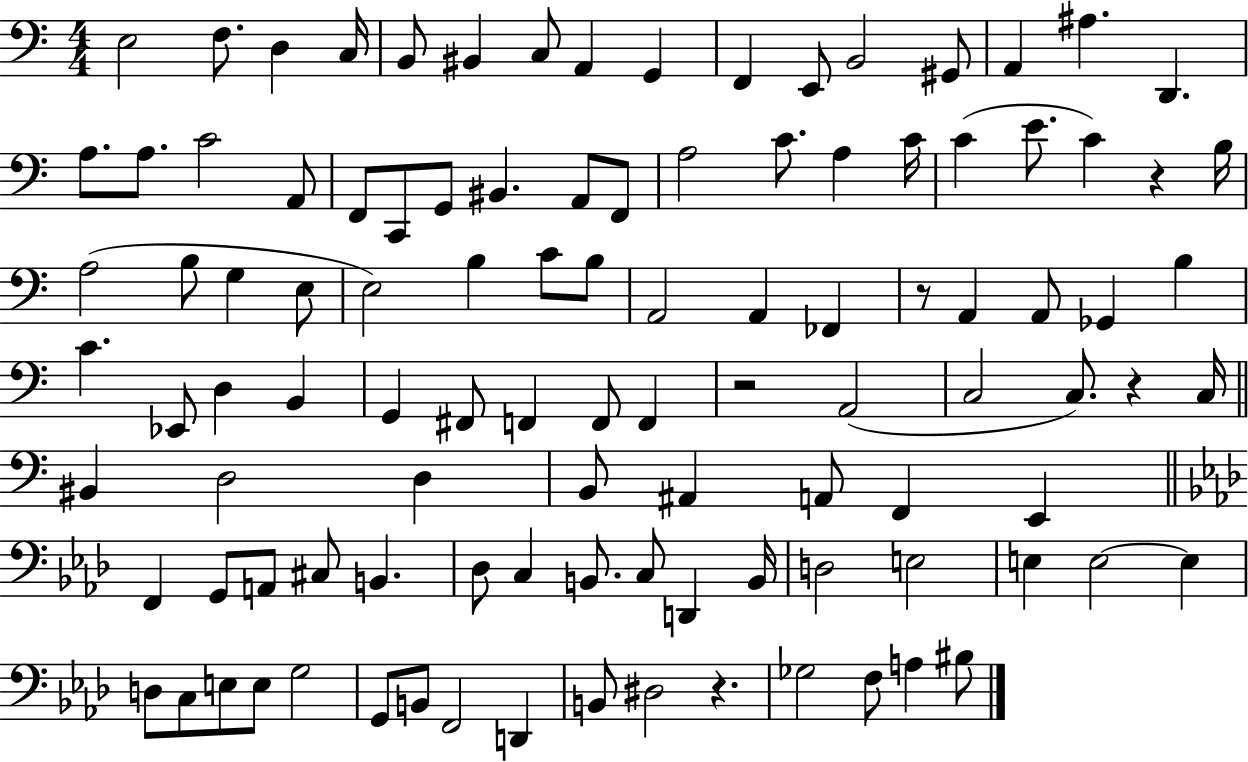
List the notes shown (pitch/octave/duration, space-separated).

E3/h F3/e. D3/q C3/s B2/e B#2/q C3/e A2/q G2/q F2/q E2/e B2/h G#2/e A2/q A#3/q. D2/q. A3/e. A3/e. C4/h A2/e F2/e C2/e G2/e B#2/q. A2/e F2/e A3/h C4/e. A3/q C4/s C4/q E4/e. C4/q R/q B3/s A3/h B3/e G3/q E3/e E3/h B3/q C4/e B3/e A2/h A2/q Fb2/q R/e A2/q A2/e Gb2/q B3/q C4/q. Eb2/e D3/q B2/q G2/q F#2/e F2/q F2/e F2/q R/h A2/h C3/h C3/e. R/q C3/s B#2/q D3/h D3/q B2/e A#2/q A2/e F2/q E2/q F2/q G2/e A2/e C#3/e B2/q. Db3/e C3/q B2/e. C3/e D2/q B2/s D3/h E3/h E3/q E3/h E3/q D3/e C3/e E3/e E3/e G3/h G2/e B2/e F2/h D2/q B2/e D#3/h R/q. Gb3/h F3/e A3/q B#3/e